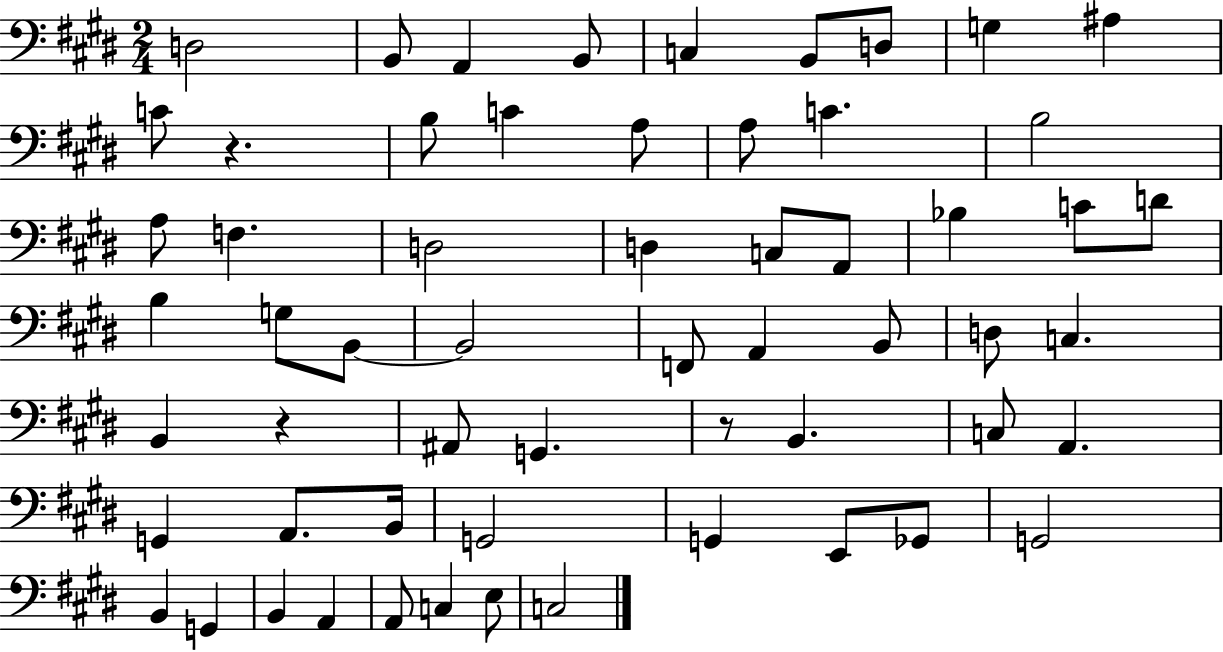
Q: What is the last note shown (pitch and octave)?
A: C3